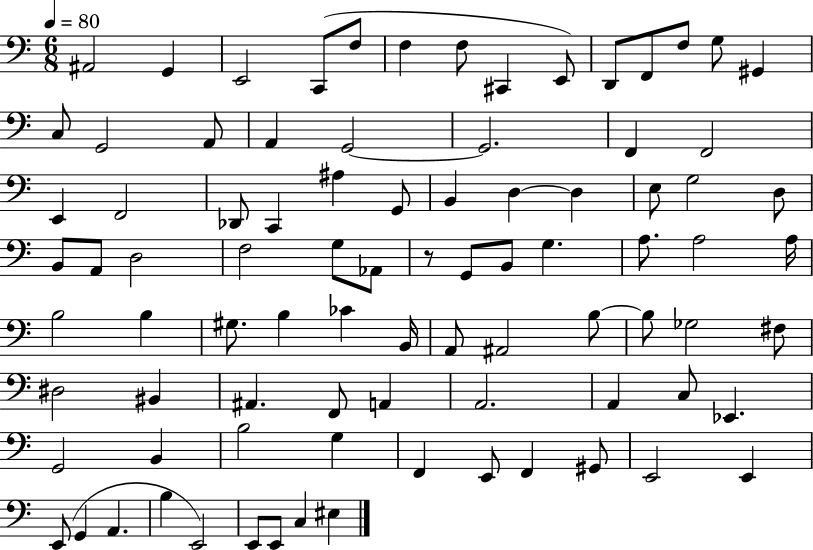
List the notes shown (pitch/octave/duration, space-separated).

A#2/h G2/q E2/h C2/e F3/e F3/q F3/e C#2/q E2/e D2/e F2/e F3/e G3/e G#2/q C3/e G2/h A2/e A2/q G2/h G2/h. F2/q F2/h E2/q F2/h Db2/e C2/q A#3/q G2/e B2/q D3/q D3/q E3/e G3/h D3/e B2/e A2/e D3/h F3/h G3/e Ab2/e R/e G2/e B2/e G3/q. A3/e. A3/h A3/s B3/h B3/q G#3/e. B3/q Cb4/q B2/s A2/e A#2/h B3/e B3/e Gb3/h F#3/e D#3/h B#2/q A#2/q. F2/e A2/q A2/h. A2/q C3/e Eb2/q. G2/h B2/q B3/h G3/q F2/q E2/e F2/q G#2/e E2/h E2/q E2/e G2/q A2/q. B3/q E2/h E2/e E2/e C3/q E#3/q